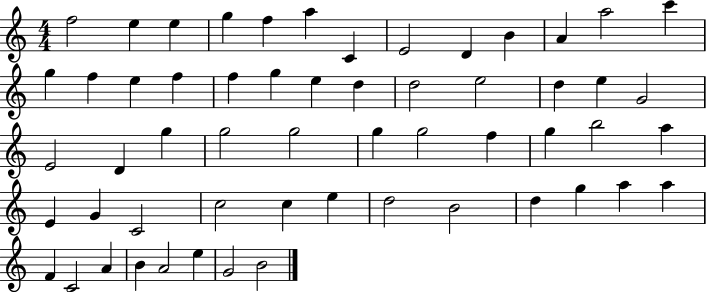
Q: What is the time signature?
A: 4/4